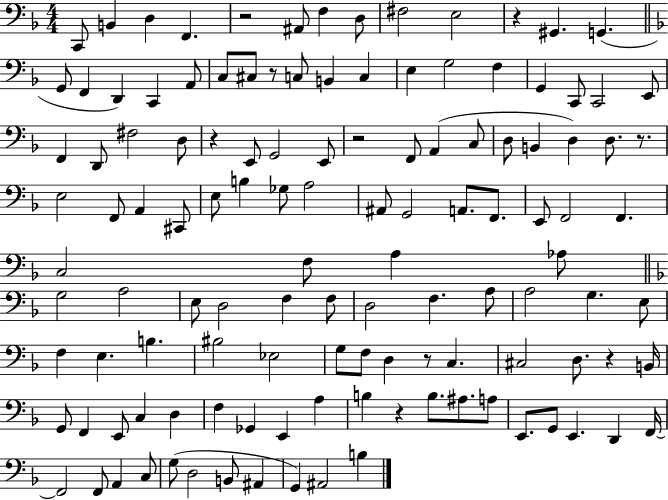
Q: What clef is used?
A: bass